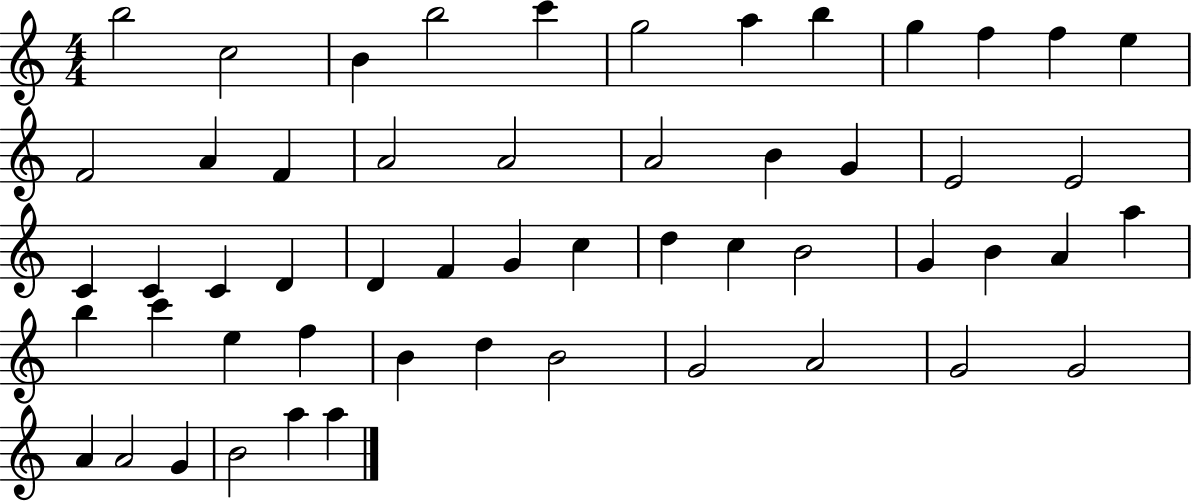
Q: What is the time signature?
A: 4/4